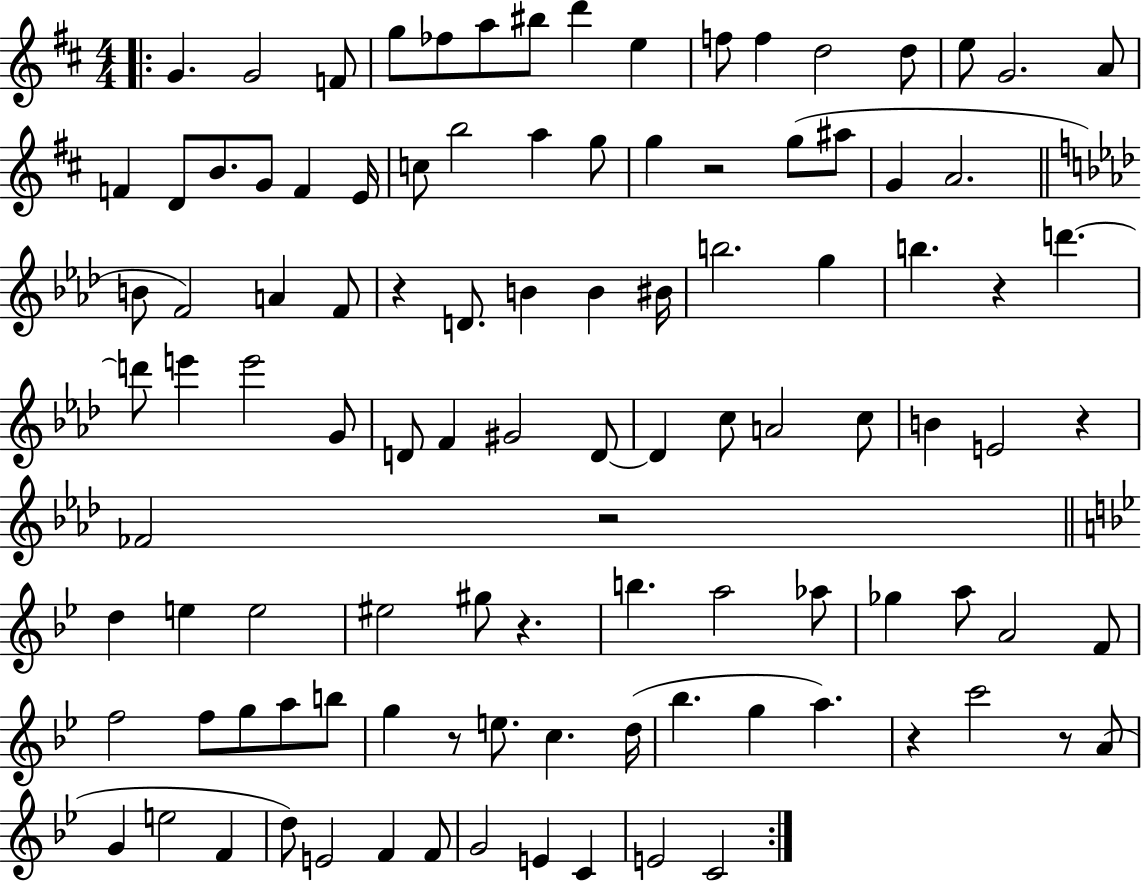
G4/q. G4/h F4/e G5/e Fb5/e A5/e B#5/e D6/q E5/q F5/e F5/q D5/h D5/e E5/e G4/h. A4/e F4/q D4/e B4/e. G4/e F4/q E4/s C5/e B5/h A5/q G5/e G5/q R/h G5/e A#5/e G4/q A4/h. B4/e F4/h A4/q F4/e R/q D4/e. B4/q B4/q B#4/s B5/h. G5/q B5/q. R/q D6/q. D6/e E6/q E6/h G4/e D4/e F4/q G#4/h D4/e D4/q C5/e A4/h C5/e B4/q E4/h R/q Fb4/h R/h D5/q E5/q E5/h E#5/h G#5/e R/q. B5/q. A5/h Ab5/e Gb5/q A5/e A4/h F4/e F5/h F5/e G5/e A5/e B5/e G5/q R/e E5/e. C5/q. D5/s Bb5/q. G5/q A5/q. R/q C6/h R/e A4/e G4/q E5/h F4/q D5/e E4/h F4/q F4/e G4/h E4/q C4/q E4/h C4/h